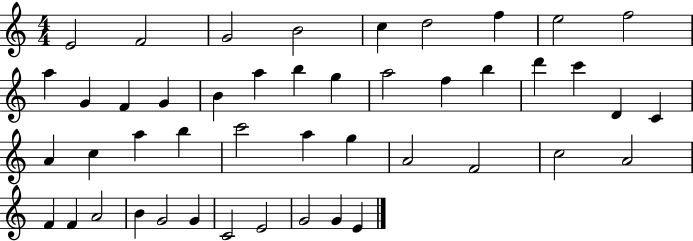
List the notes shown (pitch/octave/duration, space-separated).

E4/h F4/h G4/h B4/h C5/q D5/h F5/q E5/h F5/h A5/q G4/q F4/q G4/q B4/q A5/q B5/q G5/q A5/h F5/q B5/q D6/q C6/q D4/q C4/q A4/q C5/q A5/q B5/q C6/h A5/q G5/q A4/h F4/h C5/h A4/h F4/q F4/q A4/h B4/q G4/h G4/q C4/h E4/h G4/h G4/q E4/q